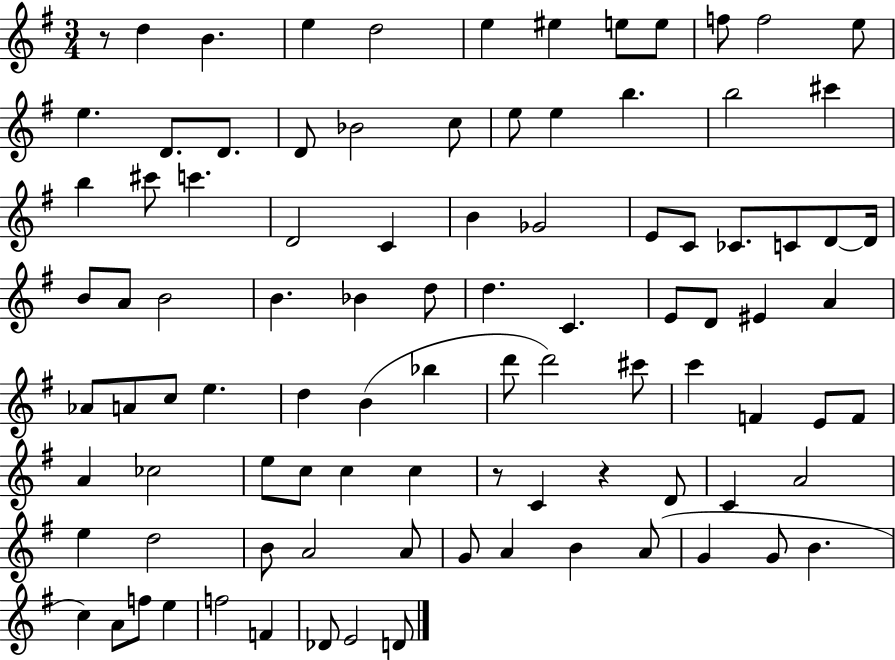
X:1
T:
M:3/4
L:1/8
K:G
z d2 B3 | e2 d4 | e2 ^e2 =e =e | =f =f4 e |
e3 D3/2 D3/2 | D _B4 c | e e2 b3 | b4 ^c'2 |
b2 ^c' =c'3 | D4 C2 | B2 _G4 | E C _C3/2 =C D- D/2 |
B A B4 | B3 _B2 d | d3 C3 | E D ^E2 A2 |
_A =A c e3 | d2 (B2 _b2 | d' d'4) ^c' | c'2 =F2 E =F |
A2 _c4 | e c c2 c2 | z C2 z2 D | C2 A4 |
e2 d4 | B A4 A | G A2 B2 (A | G2 G B3 |
c2) A =f e2 | =f4 =F2 | _D E4 =D |]